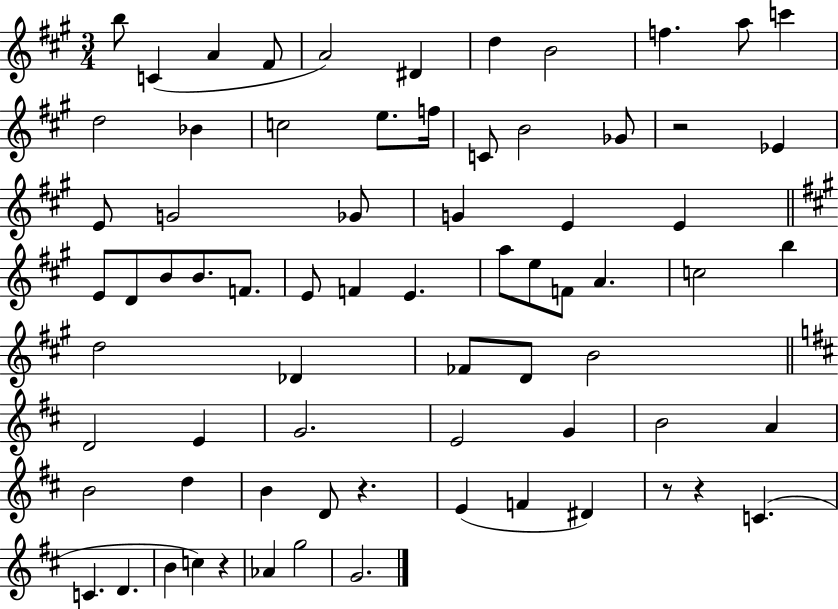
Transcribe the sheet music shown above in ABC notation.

X:1
T:
M:3/4
L:1/8
K:A
b (=C2 A2 F | A4) ^D2 | d2 B4 | =f3 a =c'2 |
d4 _B2 | =c4 e3/2 =f/2 | =C B4 _G | z4 _E2 |
E =G4 _G | =G2 E2 E2 ||
K:A
E D B B3/2 =F3/2 | E =F2 E3 | a e =F A3 | =c4 b2 |
d4 _D2 | _F D B4 ||
K:Bm
D4 E2 | G6 | E4 G2 | B4 A2 |
B4 d2 | B2 D z3 | (E2 =F2 ^D2) | z z2 (=C3 |
=C3 D3 | B2 =c2) z2 | _A2 g4 | G6 |]